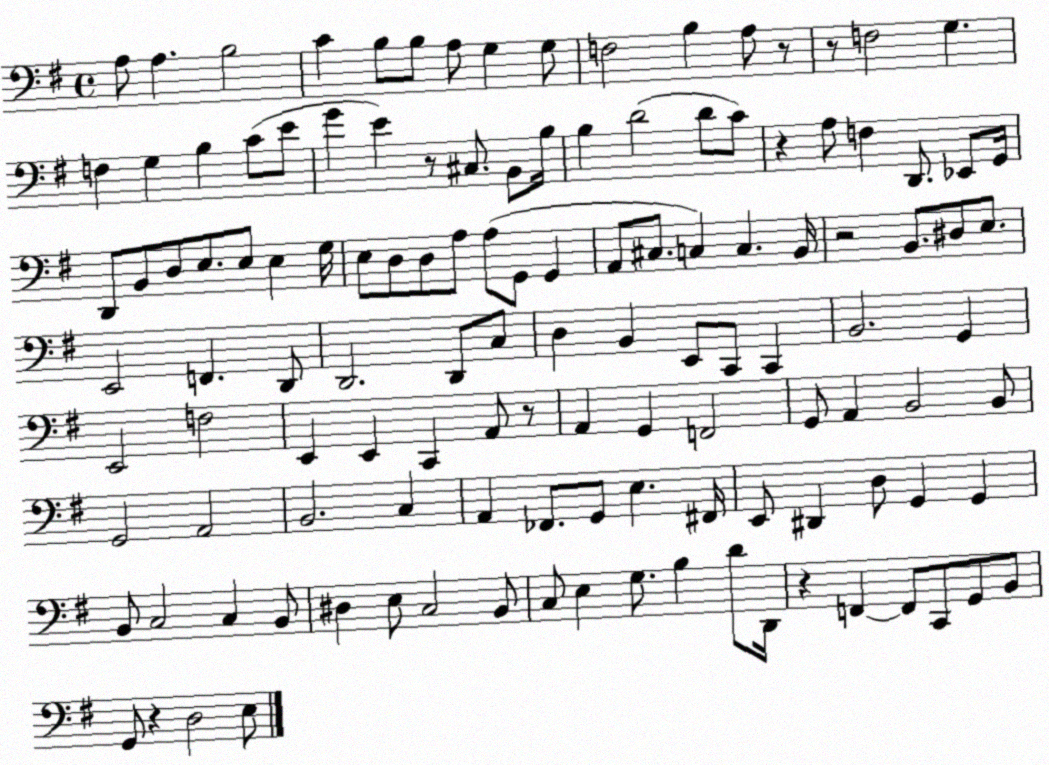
X:1
T:
M:C
L:1/8
K:G clef=bass
A, A,3 B,4 | C2 B, B, A, G,2 G, | =F,4 B,2 A, z | z =F,4 G,3 |
=F,2 G,2 B,2 (C E | G2 E2) z ^C,3/2 B,, B,/2 | B,2 (D4 D C) | z2 A, =F,2 D,,3/2 _E,, G,,/2 |
D,, B,, D, E,3/2 E, E,2 G,/2 | E, D, D, A, (A, G,, G,,2 | A,, ^C,3/2 =C,2) =C,3 B,,/2 | z4 B,,3/2 ^D, E,3/2 |
E,,4 =F,,3 D,, | D,,6 D,, C, | D,2 B,,2 E,, C,, C,,2 | B,,6 G,,2 |
E,,4 =F,4 | E,,2 E,,2 C,,2 A,, z | A,,2 G,,2 =F,,4 | G,, A,,2 B,,4 B,, |
G,,4 A,,4 | B,,6 C,2 | A,,2 _F,,3/2 G,, E,3 ^F,,/2 | E,, ^D,,2 =D, G,,2 G,,2 |
B,, C,4 C,2 B,, | ^D,2 E, C,4 B,, | C, E,2 G,3/2 B,2 D D,,/2 | z2 =F,,2- =F,, C,, G,, B,, |
G,, z2 D,4 E, |]